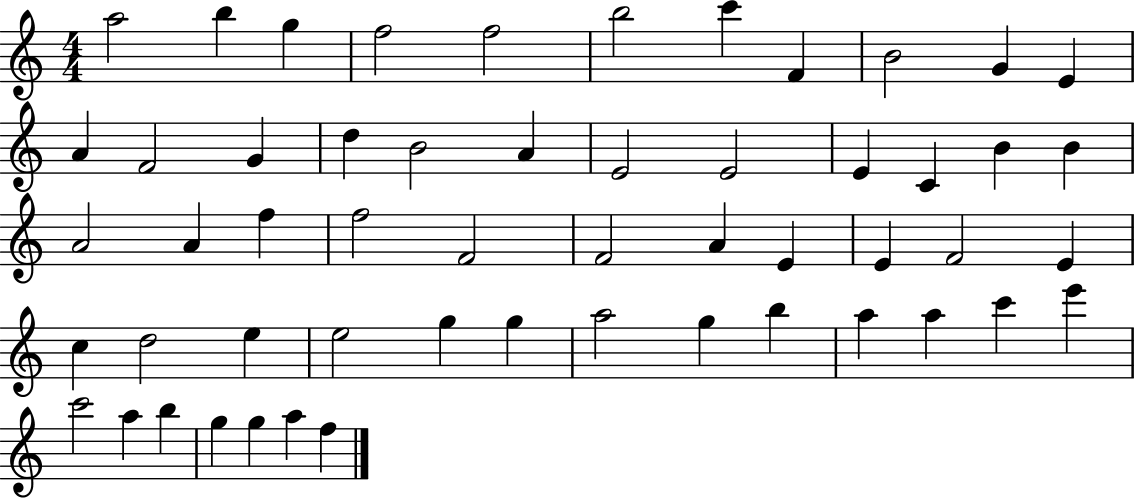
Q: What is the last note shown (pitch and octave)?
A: F5